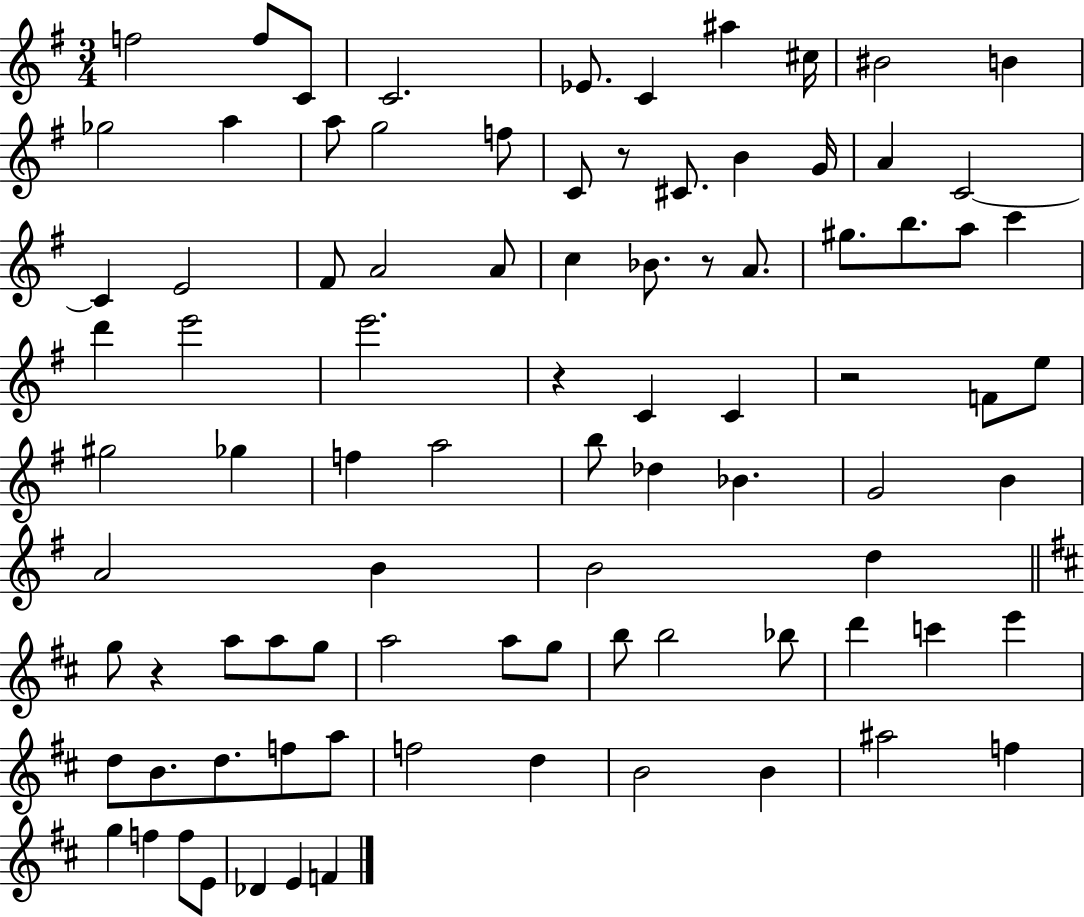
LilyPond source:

{
  \clef treble
  \numericTimeSignature
  \time 3/4
  \key g \major
  f''2 f''8 c'8 | c'2. | ees'8. c'4 ais''4 cis''16 | bis'2 b'4 | \break ges''2 a''4 | a''8 g''2 f''8 | c'8 r8 cis'8. b'4 g'16 | a'4 c'2~ | \break c'4 e'2 | fis'8 a'2 a'8 | c''4 bes'8. r8 a'8. | gis''8. b''8. a''8 c'''4 | \break d'''4 e'''2 | e'''2. | r4 c'4 c'4 | r2 f'8 e''8 | \break gis''2 ges''4 | f''4 a''2 | b''8 des''4 bes'4. | g'2 b'4 | \break a'2 b'4 | b'2 d''4 | \bar "||" \break \key d \major g''8 r4 a''8 a''8 g''8 | a''2 a''8 g''8 | b''8 b''2 bes''8 | d'''4 c'''4 e'''4 | \break d''8 b'8. d''8. f''8 a''8 | f''2 d''4 | b'2 b'4 | ais''2 f''4 | \break g''4 f''4 f''8 e'8 | des'4 e'4 f'4 | \bar "|."
}